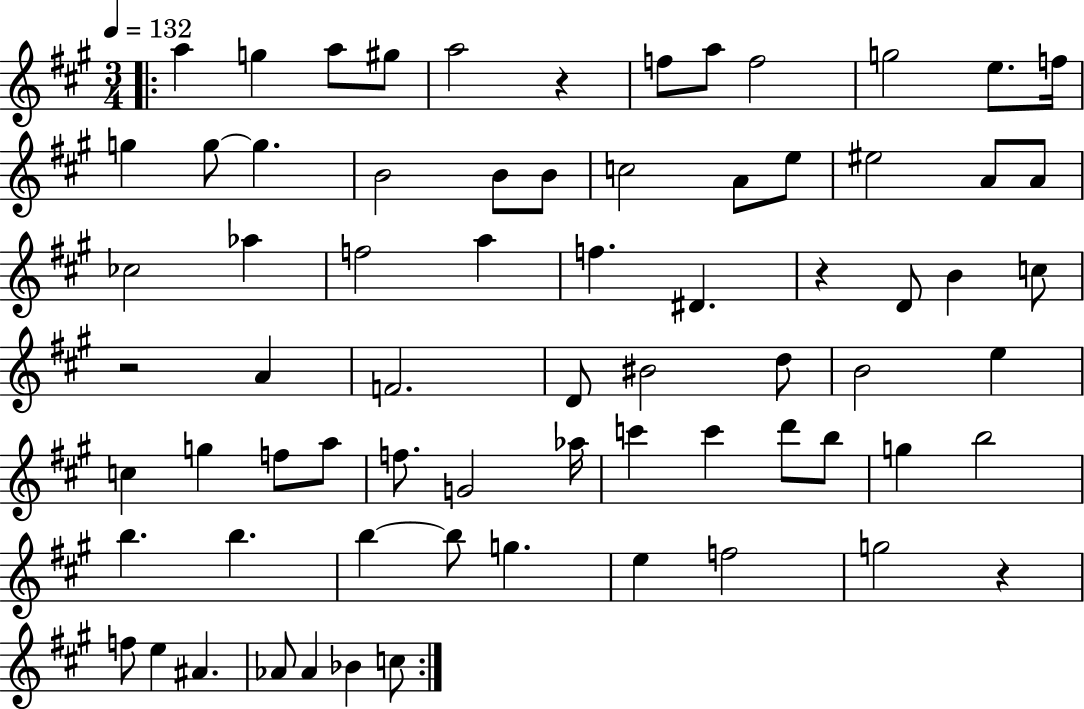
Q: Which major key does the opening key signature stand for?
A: A major